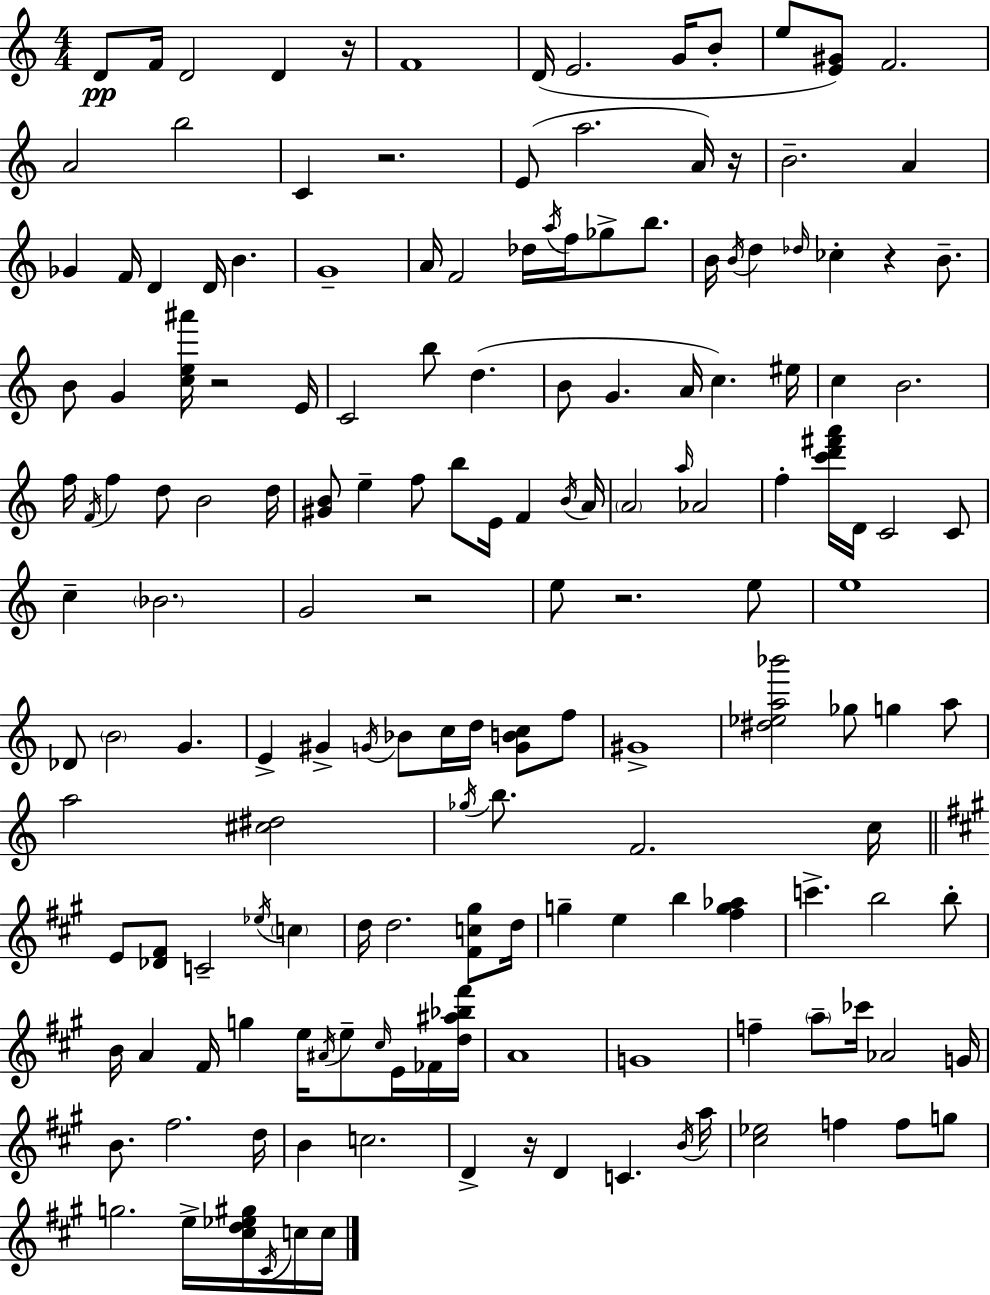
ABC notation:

X:1
T:
M:4/4
L:1/8
K:C
!pp!D F/2 D4 D2 z/2 | F8 | (D/2 E6 G/2 .B | e [E^G]) F6 |
A4 b4 | C2 z6 | (E a6 A/2) z/2 | !tenuto!B6 A2 |
_G2 F/2 D2 D/2 B3 | !tenuto!G8 | A/2 F4 _d/2 {/a/2} f/2 !accent!_g b3/2 | B/2 {/B/2} d2 {_d/2} ._c2 z2 !tenuto!B3/2 |
B G2 [ce^a']/2 z4 E/2 | C4 b (d3 | B G3 A/2 c3) ^e/2 | c2 B6 |
f/2 {/F/2} f2 d B4 d/2 | [^GB] !tenuto!e2 f b E/2 F2 {/B/2} A/2 | A4 {a/2} _A4 | .f2 [c'd'^f'a']/2 D/2 C4 C |
!tenuto!c2 _B6 | G4 z4 | e z6 e | e8 |
_D B4 G3 | !accent!E2 !accent!^G2 {/=G/2} _B c/2 d/2 [=G=Bc] f | !accent!^G8 | [^d_ea_b']4 _g =g2 a |
a4 [^c^d]4 | {/_g/2} b3/2 F6 c/2 ||
K:A
E [_DF] !tenuto!=C4 {/_e/2} =c2 | d/2 d6 [F=cg] d/2 | !tenuto!=g2 e2 b2 [f=g_a]2 | !accent!=c'3 b4 .b |
B/2 A2 F/2 =g2 e/2 {/^A/2} !tenuto!e {c/2} E/2 _F/2 [d^a_b^f']/2 | A8 | =G8 | !tenuto!=f2 !tenuto!a _c'/2 _A4 =G/2 |
B3/2 f6 d/2 | B2 =c6 | !accent!D2 z/2 D2 =C3 {/B/2} a/2 | [c_e]4 =f2 =f =g |
=g6 !accent!e/2 [cd_e^g]/2 {/C/2} =c/2 =c/2 |]